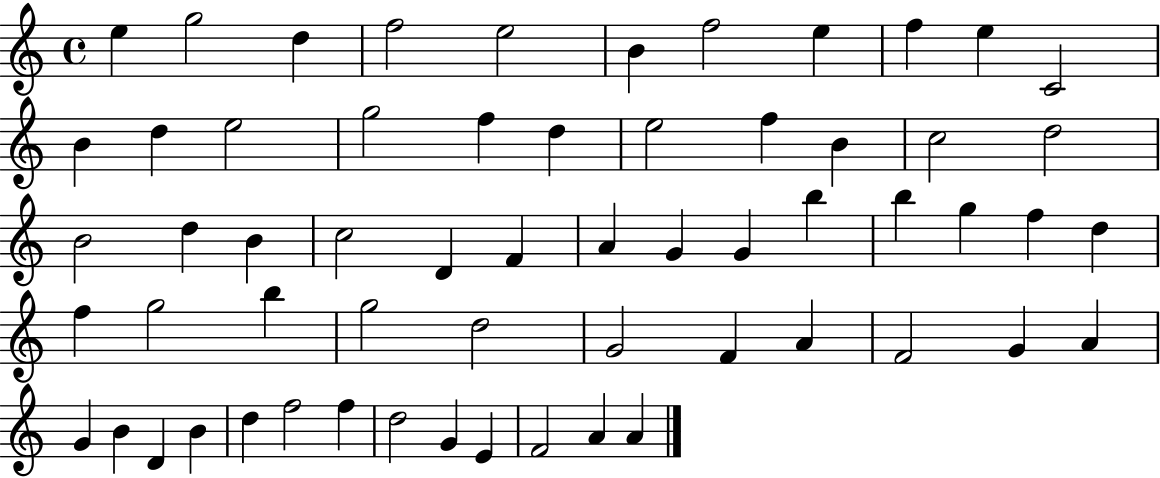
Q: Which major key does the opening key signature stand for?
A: C major